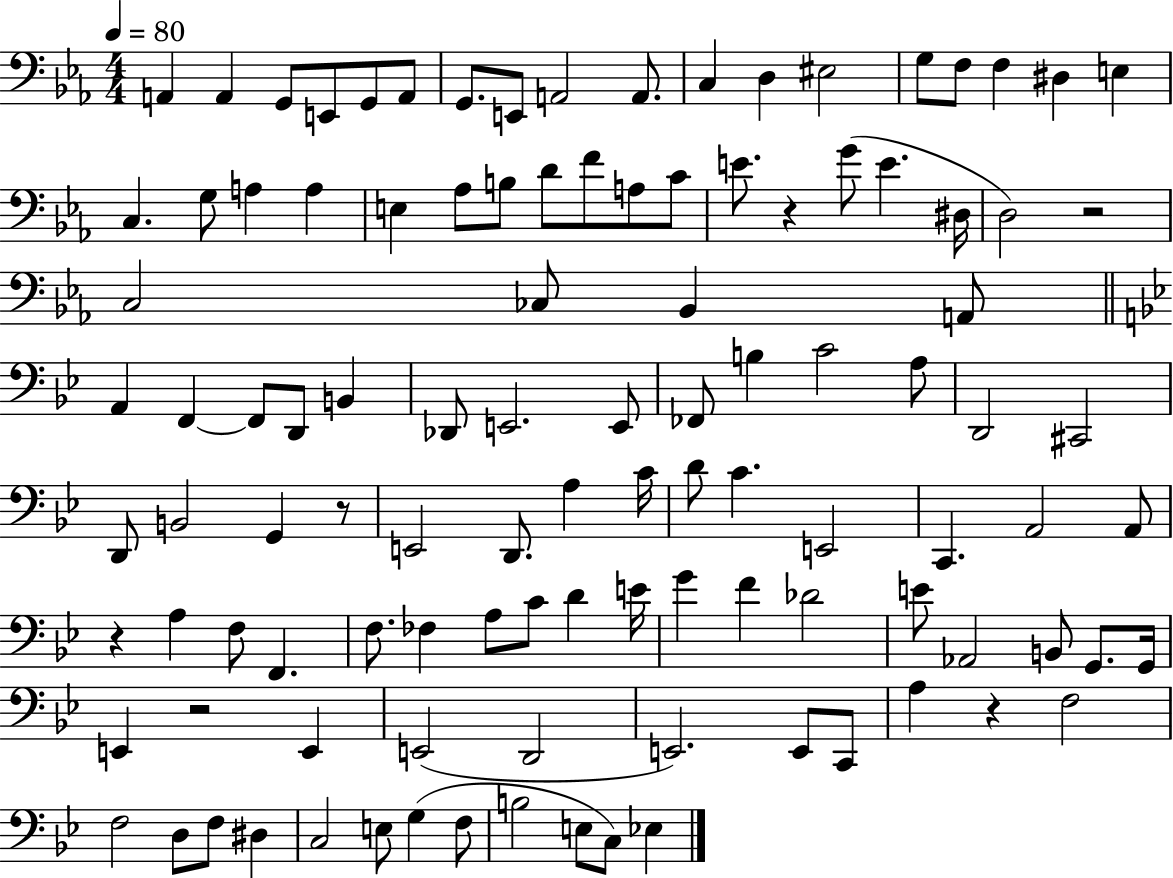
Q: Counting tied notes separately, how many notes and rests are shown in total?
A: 109